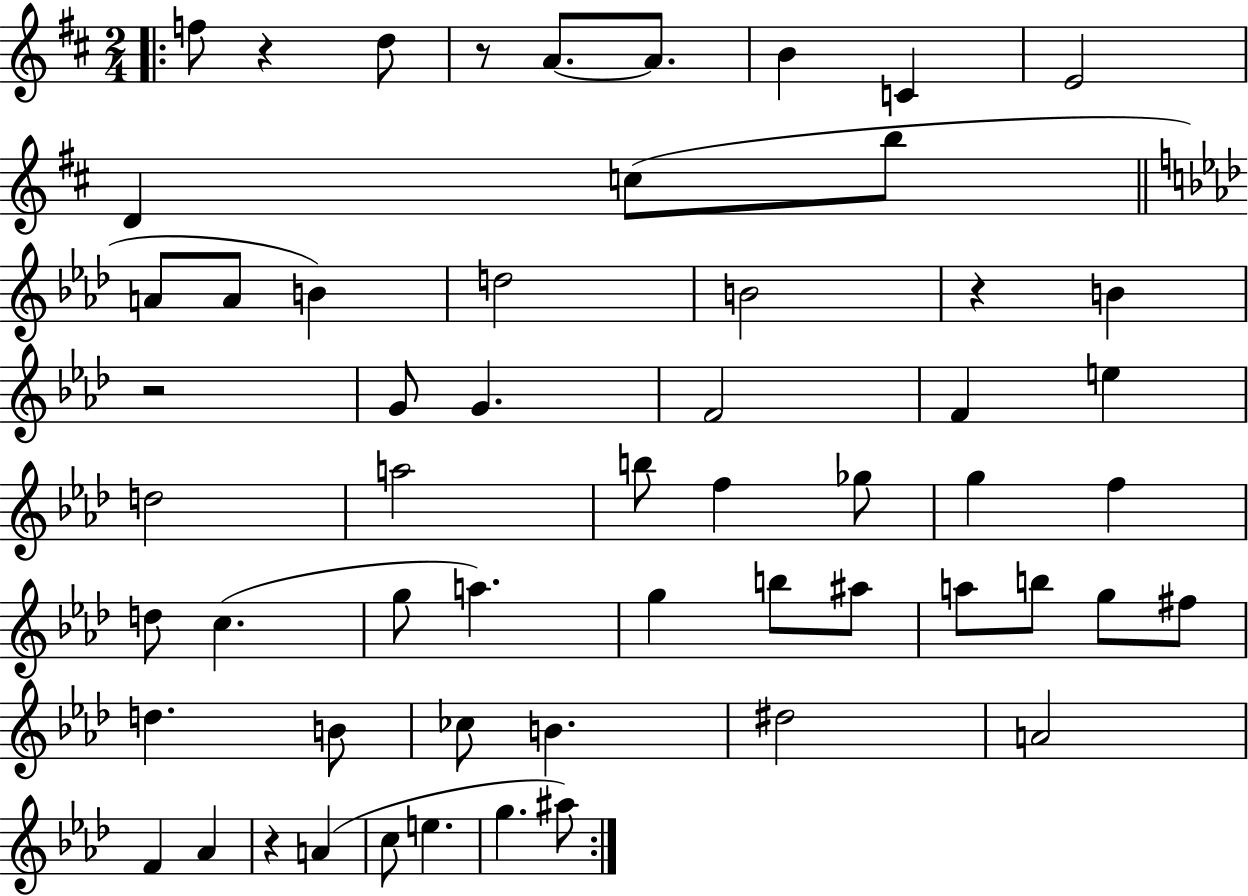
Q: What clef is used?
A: treble